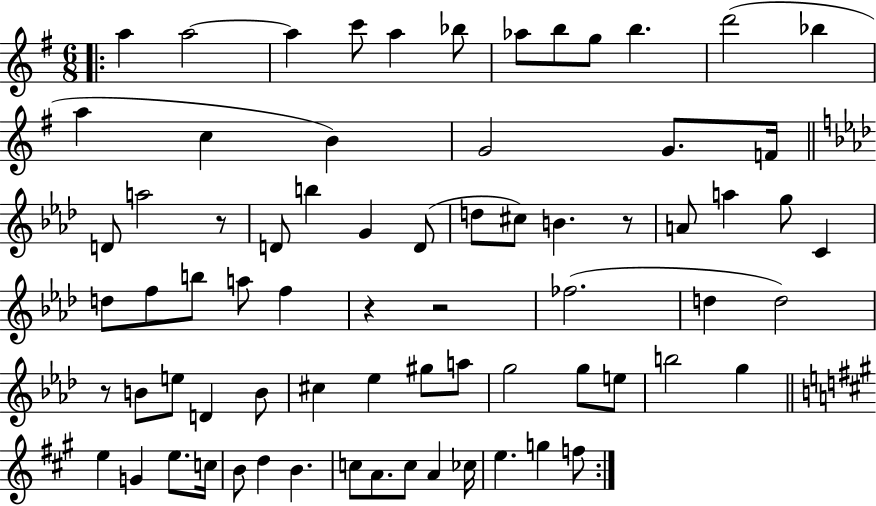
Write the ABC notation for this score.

X:1
T:
M:6/8
L:1/8
K:G
|: a2 a4- | a2 c' a2 _b | _a b g b3 | (d'4 _b2 |
a2 c2 B2) | G4 G3/2 =F/2 ||
K:Ab
=D =a4 z | =D =b2 G2 (=D | =d ^c) =B3 z | =A =a2 g C2 |
=d f =b =a f2 | z2 z4 | (_f6 | =d2 =d4) |
z =B =e =D2 =B | ^c2 e2 ^g =a | g4 g =e | =b4 g2 ||
K:A
e2 =G2 e3/2 =c/2 | B d2 B3 | =c A3/2 =c A2 _c/2 | e3 =g2 =f :|